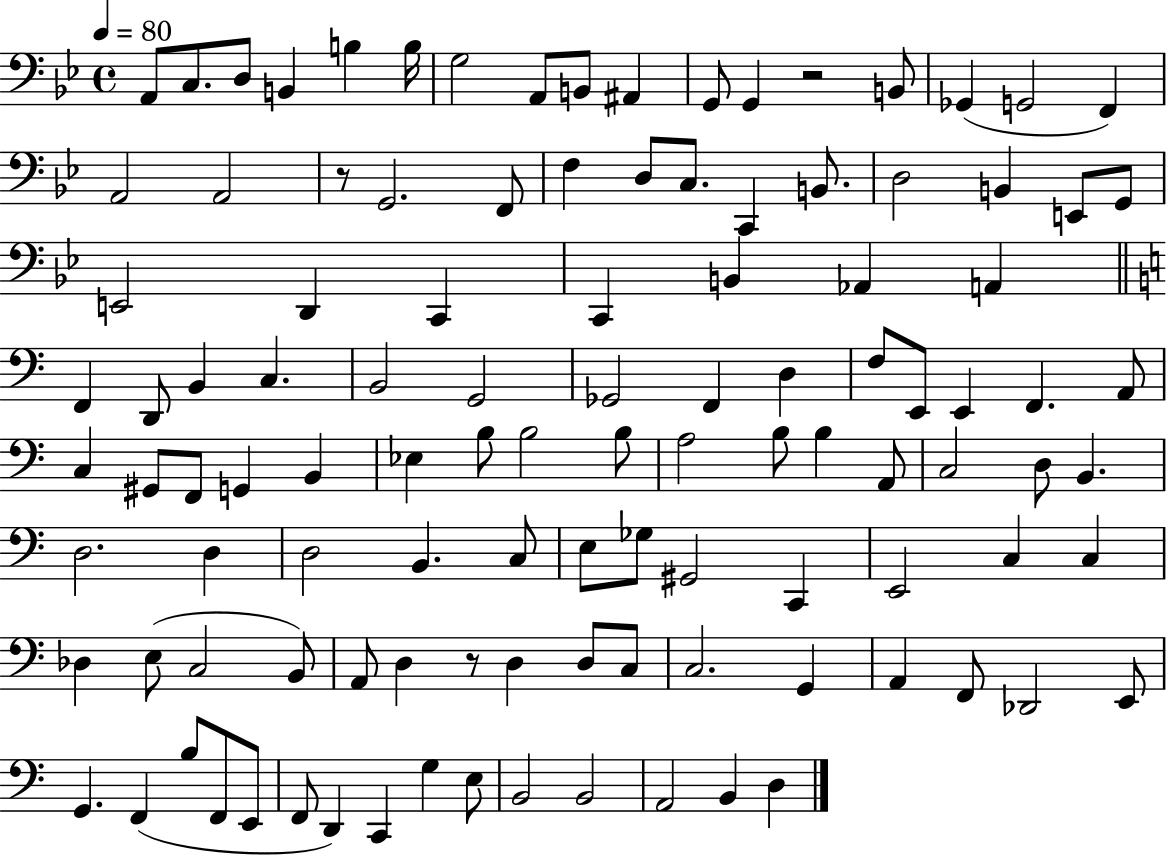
{
  \clef bass
  \time 4/4
  \defaultTimeSignature
  \key bes \major
  \tempo 4 = 80
  a,8 c8. d8 b,4 b4 b16 | g2 a,8 b,8 ais,4 | g,8 g,4 r2 b,8 | ges,4( g,2 f,4) | \break a,2 a,2 | r8 g,2. f,8 | f4 d8 c8. c,4 b,8. | d2 b,4 e,8 g,8 | \break e,2 d,4 c,4 | c,4 b,4 aes,4 a,4 | \bar "||" \break \key a \minor f,4 d,8 b,4 c4. | b,2 g,2 | ges,2 f,4 d4 | f8 e,8 e,4 f,4. a,8 | \break c4 gis,8 f,8 g,4 b,4 | ees4 b8 b2 b8 | a2 b8 b4 a,8 | c2 d8 b,4. | \break d2. d4 | d2 b,4. c8 | e8 ges8 gis,2 c,4 | e,2 c4 c4 | \break des4 e8( c2 b,8) | a,8 d4 r8 d4 d8 c8 | c2. g,4 | a,4 f,8 des,2 e,8 | \break g,4. f,4( b8 f,8 e,8 | f,8 d,4) c,4 g4 e8 | b,2 b,2 | a,2 b,4 d4 | \break \bar "|."
}